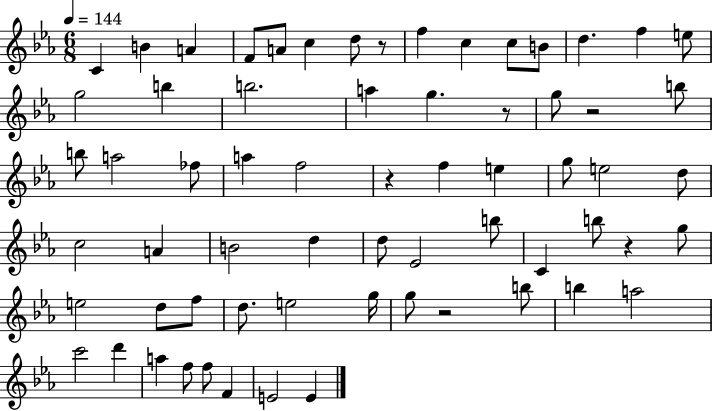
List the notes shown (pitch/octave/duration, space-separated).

C4/q B4/q A4/q F4/e A4/e C5/q D5/e R/e F5/q C5/q C5/e B4/e D5/q. F5/q E5/e G5/h B5/q B5/h. A5/q G5/q. R/e G5/e R/h B5/e B5/e A5/h Fb5/e A5/q F5/h R/q F5/q E5/q G5/e E5/h D5/e C5/h A4/q B4/h D5/q D5/e Eb4/h B5/e C4/q B5/e R/q G5/e E5/h D5/e F5/e D5/e. E5/h G5/s G5/e R/h B5/e B5/q A5/h C6/h D6/q A5/q F5/e F5/e F4/q E4/h E4/q